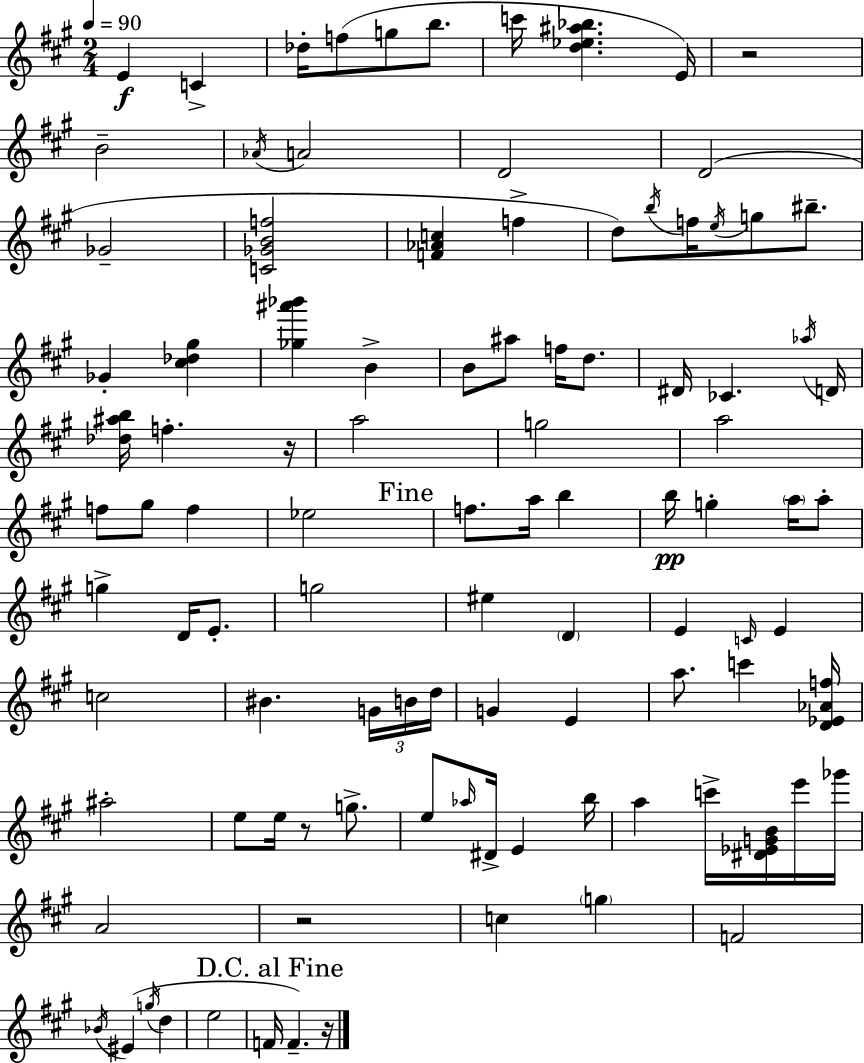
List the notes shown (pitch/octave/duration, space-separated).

E4/q C4/q Db5/s F5/e G5/e B5/e. C6/s [D5,Eb5,A#5,Bb5]/q. E4/s R/h B4/h {Ab4/s} A4/h D4/h D4/h Gb4/h [C4,Gb4,B4,F5]/h [F4,Ab4,C5]/q F5/q D5/e {B5/s} F5/s {E5/s} G5/e B#5/e. Gb4/q [C#5,Db5,G#5]/q [Gb5,A#6,Bb6]/q B4/q B4/e A#5/e F5/s D5/e. D#4/s Cb4/q. {Ab5/s} D4/s [Db5,A#5,B5]/s F5/q. R/s A5/h G5/h A5/h F5/e G#5/e F5/q Eb5/h F5/e. A5/s B5/q B5/s G5/q A5/s A5/e G5/q D4/s E4/e. G5/h E#5/q D4/q E4/q {C4/s} E4/q C5/h B#4/q. 3(G4/s B4/s D5/s) G4/q E4/q A5/e. C6/q [D4,Eb4,Ab4,F5]/s A#5/h E5/e E5/s R/e G5/e. E5/e {Ab5/s} D#4/s E4/q B5/s A5/q C6/s [D#4,Eb4,G4,B4]/s E6/s Gb6/s A4/h R/h C5/q G5/q F4/h {Bb4/s} E#4/q {G5/s} D5/q E5/h F4/s F4/q. R/s